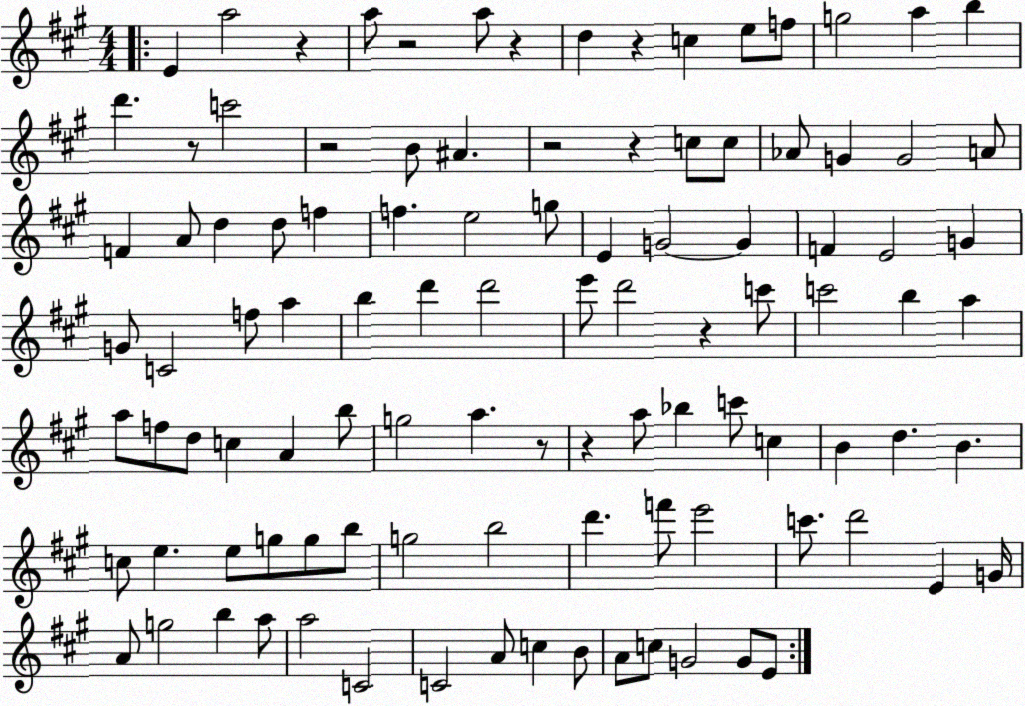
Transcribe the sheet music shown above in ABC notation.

X:1
T:
M:4/4
L:1/8
K:A
|: E2 a4 z2 | a z4 a z2 | d2 z2 =c2 e =f | =g4 a2 b2 |
d'3 z =c'4 | z4 B ^A3 | z4 z2 =c =c | _A =G2 =G4 =A |
=F2 A d2 d =f2 | =f3 e4 =g | E2 =G4- =G2 | =F2 E4 =G2 |
=G =C4 =f a2 | b2 d'2 d'4 | e' d'4 z2 =c' | =c'4 b2 a2 |
a =f d =c2 A2 b | =g4 a3 z | z2 a _b2 =c' =c2 | B2 d3 B3 |
=c e3 e =g =g b | =g4 b4 | d'3 =f' e'4 | =c'3/2 d'4 E2 =G/2 |
A =g4 b2 a | a4 =C4 | =C4 A =c2 B | A =c =G4 =G E :|